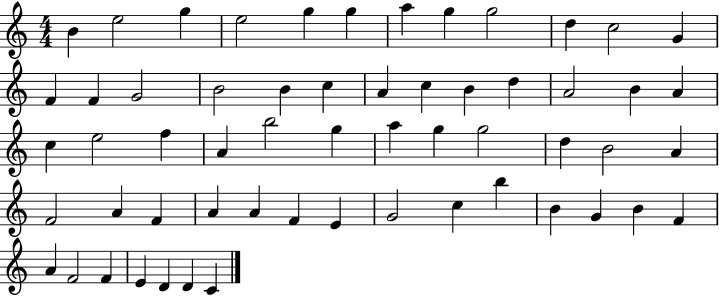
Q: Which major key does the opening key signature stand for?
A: C major